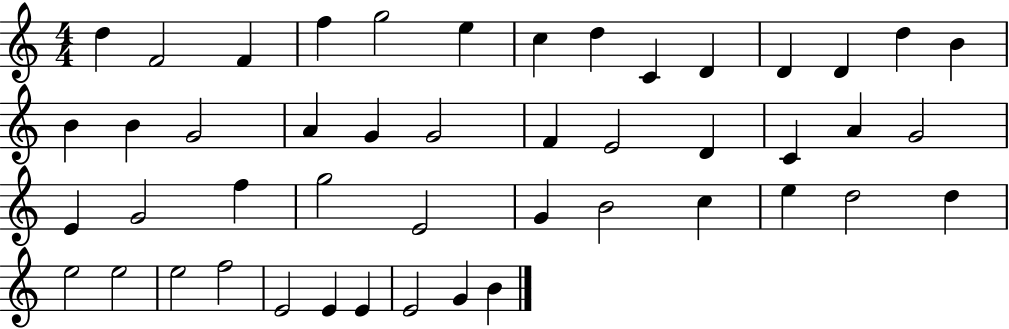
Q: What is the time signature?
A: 4/4